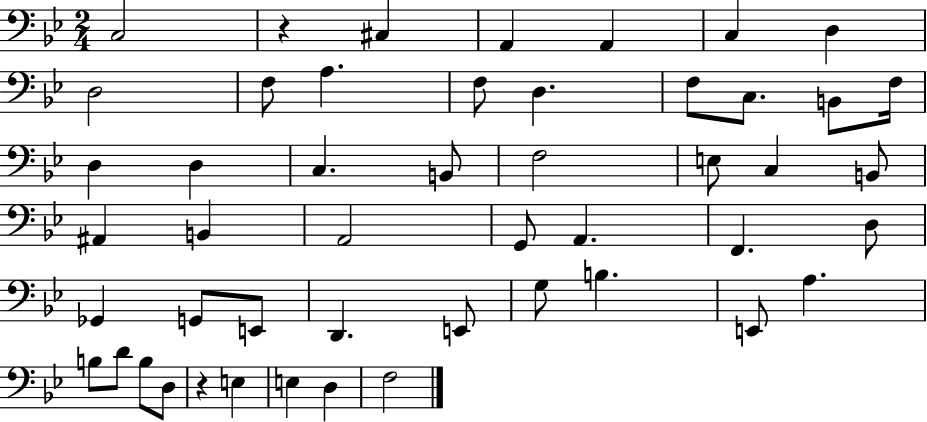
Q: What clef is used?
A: bass